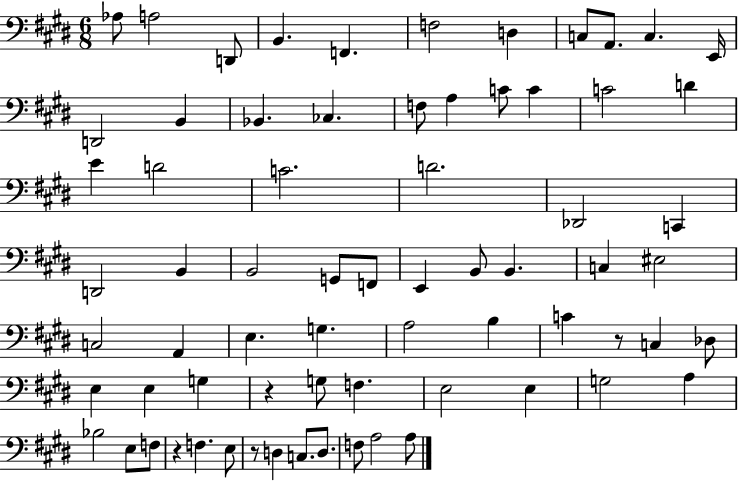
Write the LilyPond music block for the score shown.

{
  \clef bass
  \numericTimeSignature
  \time 6/8
  \key e \major
  aes8 a2 d,8 | b,4. f,4. | f2 d4 | c8 a,8. c4. e,16 | \break d,2 b,4 | bes,4. ces4. | f8 a4 c'8 c'4 | c'2 d'4 | \break e'4 d'2 | c'2. | d'2. | des,2 c,4 | \break d,2 b,4 | b,2 g,8 f,8 | e,4 b,8 b,4. | c4 eis2 | \break c2 a,4 | e4. g4. | a2 b4 | c'4 r8 c4 des8 | \break e4 e4 g4 | r4 g8 f4. | e2 e4 | g2 a4 | \break bes2 e8 f8 | r4 f4. e8 | r8 d4 c8. d8. | f8 a2 a8 | \break \bar "|."
}